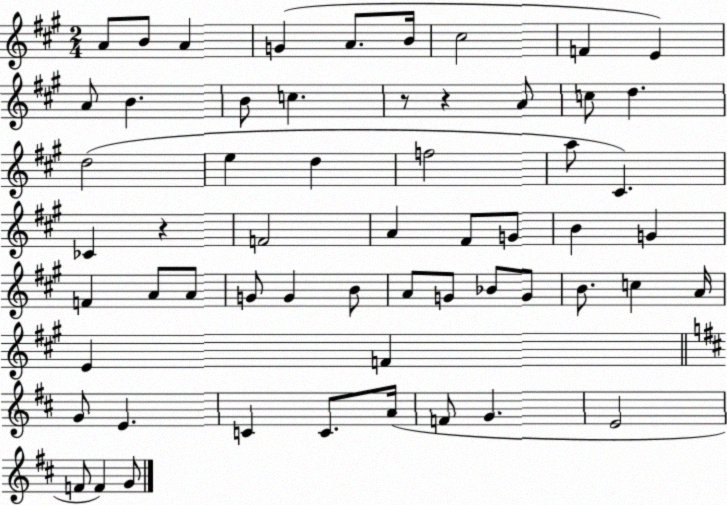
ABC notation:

X:1
T:
M:2/4
L:1/8
K:A
A B A2 | (=G2 A3/2 B/2 | c4 | =F2 E2) |
A B3 | B =c3 | z z2 A | =c d3 |
(d4 | e2 d2 | =f4 | a C3) |
_C2 z2 | =F4 | A2 F =G | B2 =G2 |
=F2 A A | =G =G2 B | A =G _B =G | B3/2 =c2 A/2 |
E2 =F2 ||
K:D
G E3 | =C2 =C3/2 (A/2 | =F G3 | E4 |
=F =F2) G |]